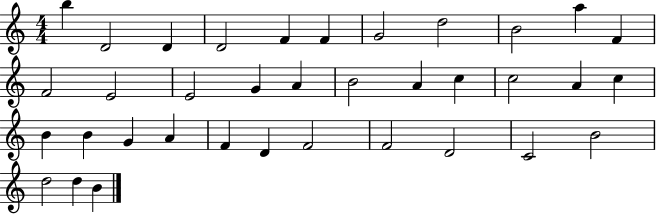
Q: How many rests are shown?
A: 0